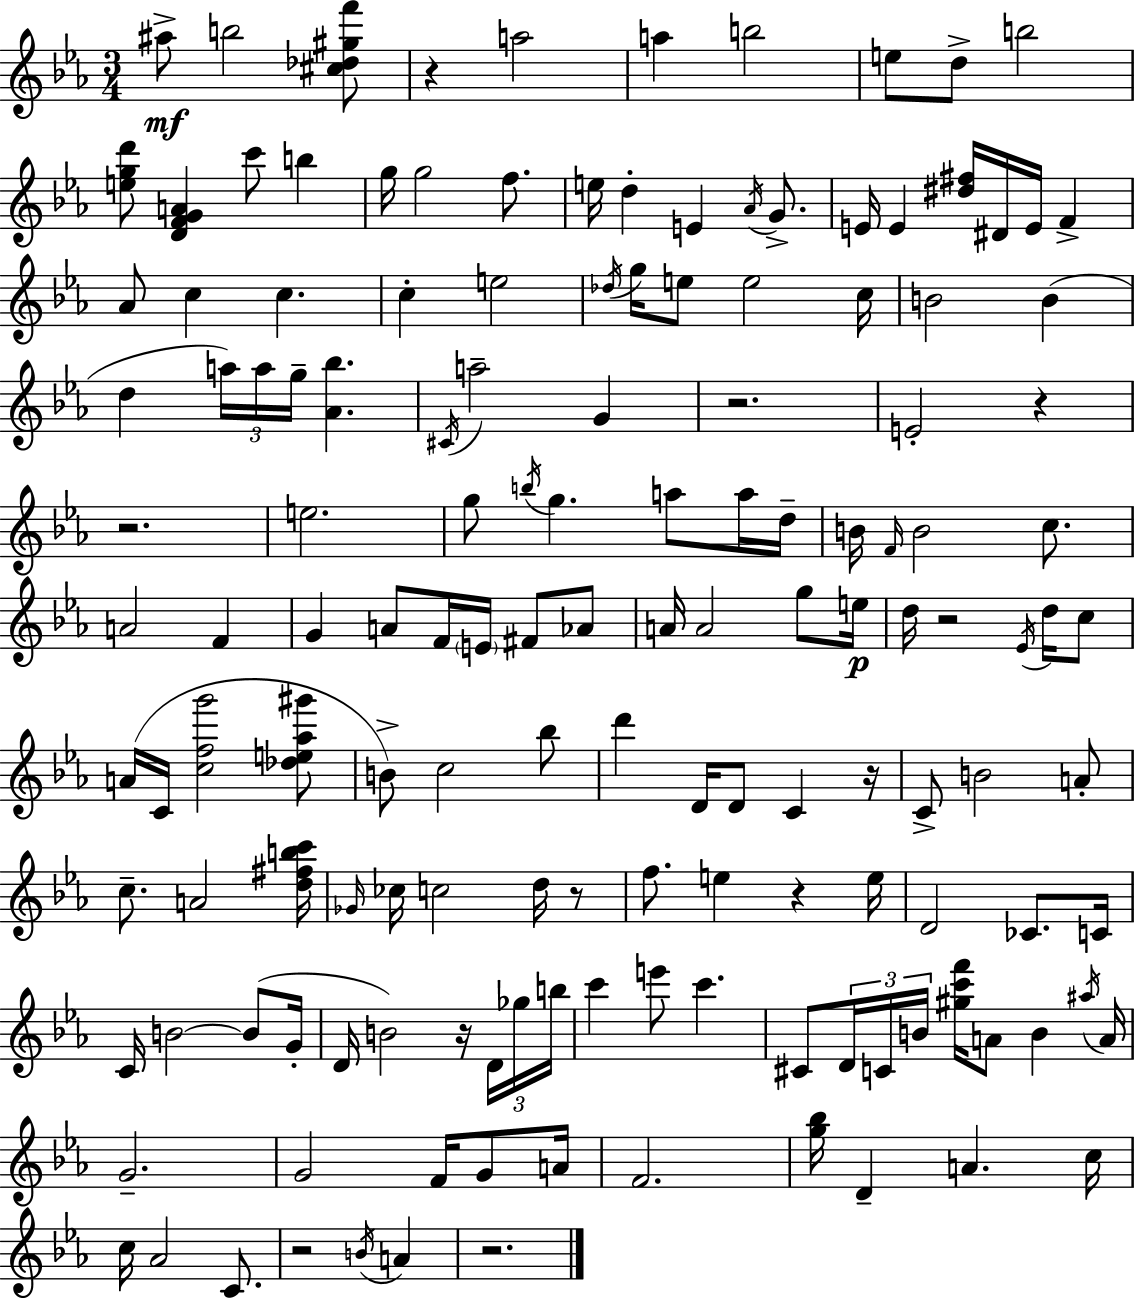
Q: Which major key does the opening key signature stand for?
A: Eb major